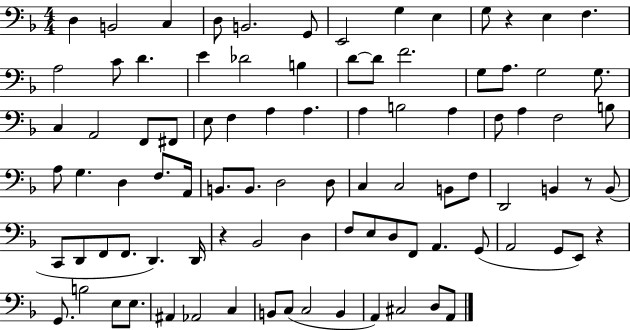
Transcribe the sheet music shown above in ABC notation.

X:1
T:
M:4/4
L:1/8
K:F clef=bass
D,2 =B,,4 C,2 | D, =B,,6 G,, | E,,4 G,2 E,2 | G, z2 E,2 F,3 |
A,4 C D3 | E2 _D4 =B,2 | D- D F6 | G, A,3/2 G,4 G,3/2 |
C,2 A,,4 F,, ^F,, | E, F,2 A,2 A,3 | A,2 =B,4 A,2 | F, A,2 F,4 =B, |
A, G,3 D,2 F,3/2 A,,/2 | =B,,3/2 =B,,3/2 D,4 D, | C,2 C,4 =B,, F, | D,,4 =B,,2 z (=B,, |
C,, D,, F,, F,,3/2 D,,3) D,,/2 | z2 B,,4 D,2 | F, E, D, F,, A,,3 (G,, | A,,4 G,, E,,) z2 |
G,,3/2 =B,4 E, E,3/2 | ^A,,2 _A,,4 C,2 | =B,, (C, C,4 =B,,2 | A,,2) ^C,4 D, A,, |]